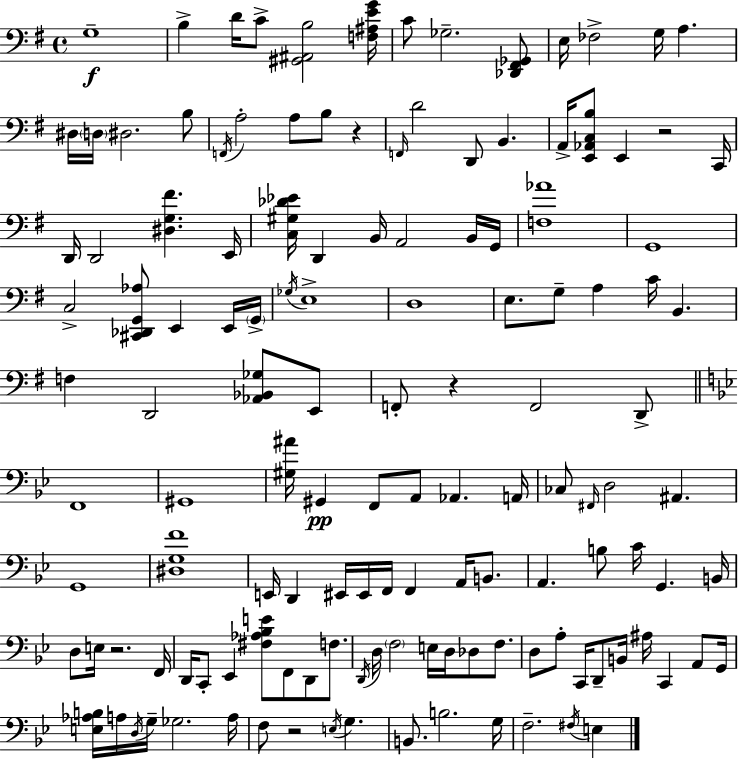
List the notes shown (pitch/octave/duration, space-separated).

G3/w B3/q D4/s C4/e [G#2,A#2,B3]/h [F3,A#3,E4,G4]/s C4/e Gb3/h. [Db2,F#2,Gb2]/e E3/s Fb3/h G3/s A3/q. D#3/s D3/s D#3/h. B3/e {F2/s} A3/h A3/e B3/e R/q {F2/s} D4/h D2/e B2/q. A2/s [E2,Ab2,C3,B3]/e E2/q R/h C2/s D2/s D2/h [D#3,G3,F#4]/q. E2/s [C3,G#3,Db4,Eb4]/s D2/q B2/s A2/h B2/s G2/s [F3,Ab4]/w G2/w C3/h [C#2,Db2,G2,Ab3]/e E2/q E2/s G2/s {Gb3/s} E3/w D3/w E3/e. G3/e A3/q C4/s B2/q. F3/q D2/h [Ab2,Bb2,Gb3]/e E2/e F2/e R/q F2/h D2/e F2/w G#2/w [G#3,A#4]/s G#2/q F2/e A2/e Ab2/q. A2/s Cb3/e {F#2/s} D3/h A#2/q. G2/w [D#3,G3,F4]/w E2/s D2/q E#2/s E#2/s F2/s F2/q A2/s B2/e. A2/q. B3/e C4/s G2/q. B2/s D3/e E3/s R/h. F2/s D2/s C2/e Eb2/q [F#3,Ab3,Bb3,E4]/e F2/e D2/e F3/e. {D2/s} D3/s F3/h E3/s D3/s Db3/e F3/e. D3/e A3/e C2/s D2/e B2/s A#3/s C2/q A2/e G2/s [E3,Ab3,B3]/s A3/s {D3/s} G3/s Gb3/h. A3/s F3/e R/h {E3/s} G3/q. B2/e. B3/h. G3/s F3/h. {F#3/s} E3/q